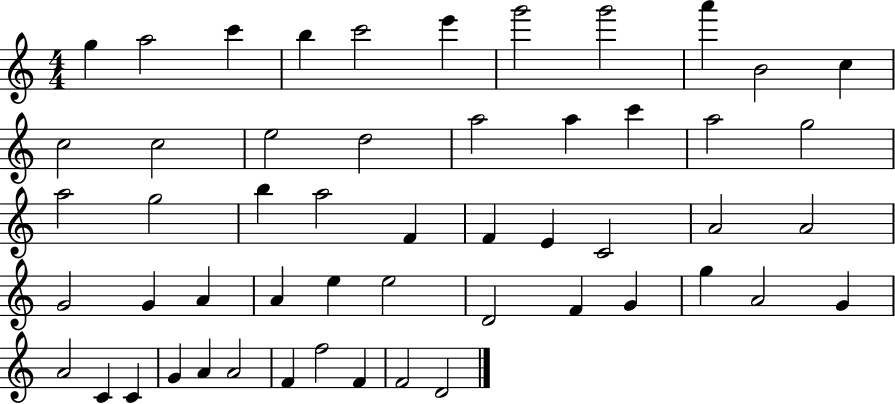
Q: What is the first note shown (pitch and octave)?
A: G5